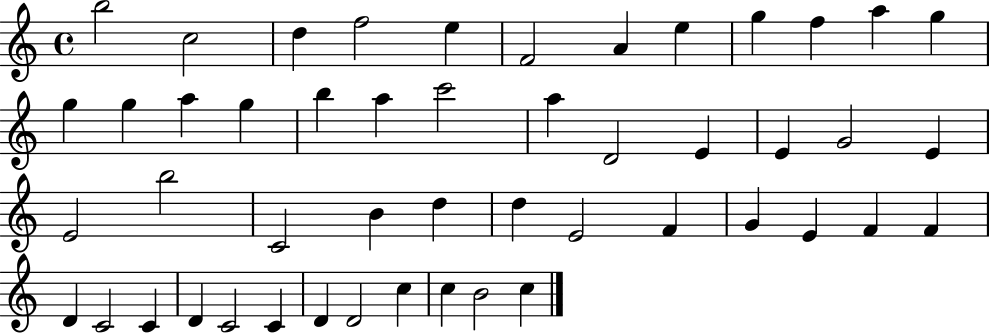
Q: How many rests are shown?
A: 0